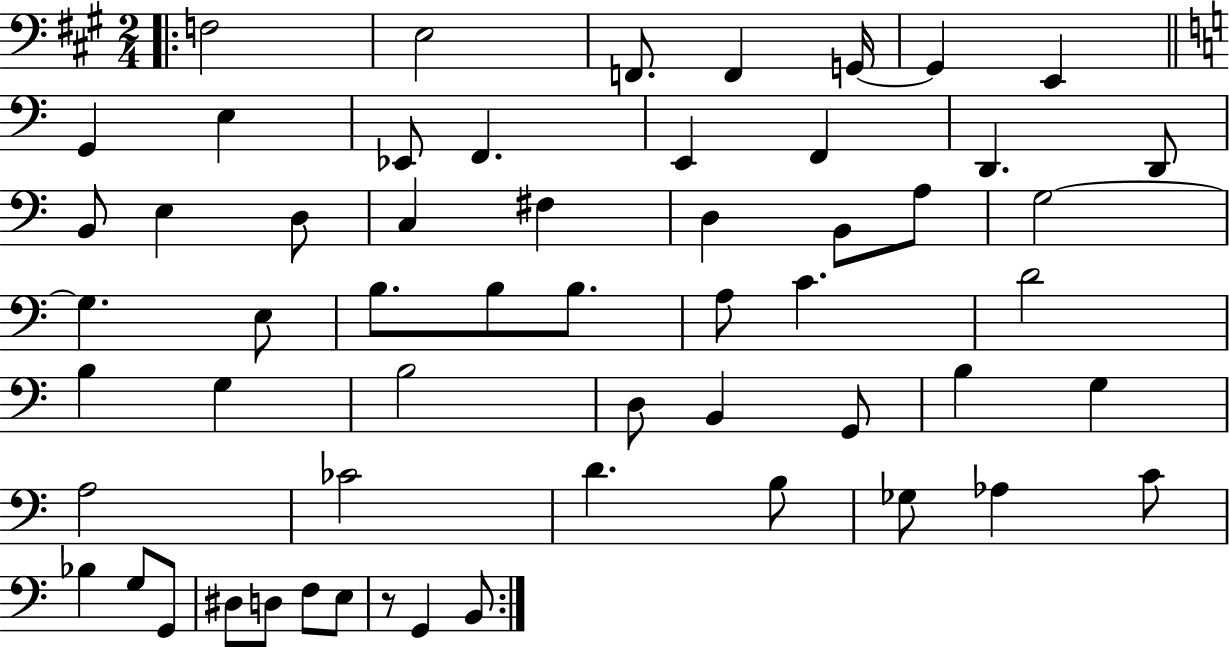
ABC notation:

X:1
T:
M:2/4
L:1/8
K:A clef=bass
|: =F,4 | E,4 | =F,,3/2 =F,,2 =G,,/2- | =G,,2 E,,2 ||
K:C clef=bass
G,,2 E,2 | _E,, F,,3 | E,,2 F,,2 | D,,3 D,, |
B,, E,2 D, | C,2 ^F,2 | D,2 B,, A, | G,4- |
G,3 E, | B,3/2 B, B,3/2 | A, C3 | D4 |
B,2 G,2 | B,4 | D, B,,2 G,, | B,2 G,2 |
A,4 | _C4 | D3 B, | _G, _A,2 C |
_B,2 G, G,, | ^D, =D, F, E, | z G,,2 B,, :|